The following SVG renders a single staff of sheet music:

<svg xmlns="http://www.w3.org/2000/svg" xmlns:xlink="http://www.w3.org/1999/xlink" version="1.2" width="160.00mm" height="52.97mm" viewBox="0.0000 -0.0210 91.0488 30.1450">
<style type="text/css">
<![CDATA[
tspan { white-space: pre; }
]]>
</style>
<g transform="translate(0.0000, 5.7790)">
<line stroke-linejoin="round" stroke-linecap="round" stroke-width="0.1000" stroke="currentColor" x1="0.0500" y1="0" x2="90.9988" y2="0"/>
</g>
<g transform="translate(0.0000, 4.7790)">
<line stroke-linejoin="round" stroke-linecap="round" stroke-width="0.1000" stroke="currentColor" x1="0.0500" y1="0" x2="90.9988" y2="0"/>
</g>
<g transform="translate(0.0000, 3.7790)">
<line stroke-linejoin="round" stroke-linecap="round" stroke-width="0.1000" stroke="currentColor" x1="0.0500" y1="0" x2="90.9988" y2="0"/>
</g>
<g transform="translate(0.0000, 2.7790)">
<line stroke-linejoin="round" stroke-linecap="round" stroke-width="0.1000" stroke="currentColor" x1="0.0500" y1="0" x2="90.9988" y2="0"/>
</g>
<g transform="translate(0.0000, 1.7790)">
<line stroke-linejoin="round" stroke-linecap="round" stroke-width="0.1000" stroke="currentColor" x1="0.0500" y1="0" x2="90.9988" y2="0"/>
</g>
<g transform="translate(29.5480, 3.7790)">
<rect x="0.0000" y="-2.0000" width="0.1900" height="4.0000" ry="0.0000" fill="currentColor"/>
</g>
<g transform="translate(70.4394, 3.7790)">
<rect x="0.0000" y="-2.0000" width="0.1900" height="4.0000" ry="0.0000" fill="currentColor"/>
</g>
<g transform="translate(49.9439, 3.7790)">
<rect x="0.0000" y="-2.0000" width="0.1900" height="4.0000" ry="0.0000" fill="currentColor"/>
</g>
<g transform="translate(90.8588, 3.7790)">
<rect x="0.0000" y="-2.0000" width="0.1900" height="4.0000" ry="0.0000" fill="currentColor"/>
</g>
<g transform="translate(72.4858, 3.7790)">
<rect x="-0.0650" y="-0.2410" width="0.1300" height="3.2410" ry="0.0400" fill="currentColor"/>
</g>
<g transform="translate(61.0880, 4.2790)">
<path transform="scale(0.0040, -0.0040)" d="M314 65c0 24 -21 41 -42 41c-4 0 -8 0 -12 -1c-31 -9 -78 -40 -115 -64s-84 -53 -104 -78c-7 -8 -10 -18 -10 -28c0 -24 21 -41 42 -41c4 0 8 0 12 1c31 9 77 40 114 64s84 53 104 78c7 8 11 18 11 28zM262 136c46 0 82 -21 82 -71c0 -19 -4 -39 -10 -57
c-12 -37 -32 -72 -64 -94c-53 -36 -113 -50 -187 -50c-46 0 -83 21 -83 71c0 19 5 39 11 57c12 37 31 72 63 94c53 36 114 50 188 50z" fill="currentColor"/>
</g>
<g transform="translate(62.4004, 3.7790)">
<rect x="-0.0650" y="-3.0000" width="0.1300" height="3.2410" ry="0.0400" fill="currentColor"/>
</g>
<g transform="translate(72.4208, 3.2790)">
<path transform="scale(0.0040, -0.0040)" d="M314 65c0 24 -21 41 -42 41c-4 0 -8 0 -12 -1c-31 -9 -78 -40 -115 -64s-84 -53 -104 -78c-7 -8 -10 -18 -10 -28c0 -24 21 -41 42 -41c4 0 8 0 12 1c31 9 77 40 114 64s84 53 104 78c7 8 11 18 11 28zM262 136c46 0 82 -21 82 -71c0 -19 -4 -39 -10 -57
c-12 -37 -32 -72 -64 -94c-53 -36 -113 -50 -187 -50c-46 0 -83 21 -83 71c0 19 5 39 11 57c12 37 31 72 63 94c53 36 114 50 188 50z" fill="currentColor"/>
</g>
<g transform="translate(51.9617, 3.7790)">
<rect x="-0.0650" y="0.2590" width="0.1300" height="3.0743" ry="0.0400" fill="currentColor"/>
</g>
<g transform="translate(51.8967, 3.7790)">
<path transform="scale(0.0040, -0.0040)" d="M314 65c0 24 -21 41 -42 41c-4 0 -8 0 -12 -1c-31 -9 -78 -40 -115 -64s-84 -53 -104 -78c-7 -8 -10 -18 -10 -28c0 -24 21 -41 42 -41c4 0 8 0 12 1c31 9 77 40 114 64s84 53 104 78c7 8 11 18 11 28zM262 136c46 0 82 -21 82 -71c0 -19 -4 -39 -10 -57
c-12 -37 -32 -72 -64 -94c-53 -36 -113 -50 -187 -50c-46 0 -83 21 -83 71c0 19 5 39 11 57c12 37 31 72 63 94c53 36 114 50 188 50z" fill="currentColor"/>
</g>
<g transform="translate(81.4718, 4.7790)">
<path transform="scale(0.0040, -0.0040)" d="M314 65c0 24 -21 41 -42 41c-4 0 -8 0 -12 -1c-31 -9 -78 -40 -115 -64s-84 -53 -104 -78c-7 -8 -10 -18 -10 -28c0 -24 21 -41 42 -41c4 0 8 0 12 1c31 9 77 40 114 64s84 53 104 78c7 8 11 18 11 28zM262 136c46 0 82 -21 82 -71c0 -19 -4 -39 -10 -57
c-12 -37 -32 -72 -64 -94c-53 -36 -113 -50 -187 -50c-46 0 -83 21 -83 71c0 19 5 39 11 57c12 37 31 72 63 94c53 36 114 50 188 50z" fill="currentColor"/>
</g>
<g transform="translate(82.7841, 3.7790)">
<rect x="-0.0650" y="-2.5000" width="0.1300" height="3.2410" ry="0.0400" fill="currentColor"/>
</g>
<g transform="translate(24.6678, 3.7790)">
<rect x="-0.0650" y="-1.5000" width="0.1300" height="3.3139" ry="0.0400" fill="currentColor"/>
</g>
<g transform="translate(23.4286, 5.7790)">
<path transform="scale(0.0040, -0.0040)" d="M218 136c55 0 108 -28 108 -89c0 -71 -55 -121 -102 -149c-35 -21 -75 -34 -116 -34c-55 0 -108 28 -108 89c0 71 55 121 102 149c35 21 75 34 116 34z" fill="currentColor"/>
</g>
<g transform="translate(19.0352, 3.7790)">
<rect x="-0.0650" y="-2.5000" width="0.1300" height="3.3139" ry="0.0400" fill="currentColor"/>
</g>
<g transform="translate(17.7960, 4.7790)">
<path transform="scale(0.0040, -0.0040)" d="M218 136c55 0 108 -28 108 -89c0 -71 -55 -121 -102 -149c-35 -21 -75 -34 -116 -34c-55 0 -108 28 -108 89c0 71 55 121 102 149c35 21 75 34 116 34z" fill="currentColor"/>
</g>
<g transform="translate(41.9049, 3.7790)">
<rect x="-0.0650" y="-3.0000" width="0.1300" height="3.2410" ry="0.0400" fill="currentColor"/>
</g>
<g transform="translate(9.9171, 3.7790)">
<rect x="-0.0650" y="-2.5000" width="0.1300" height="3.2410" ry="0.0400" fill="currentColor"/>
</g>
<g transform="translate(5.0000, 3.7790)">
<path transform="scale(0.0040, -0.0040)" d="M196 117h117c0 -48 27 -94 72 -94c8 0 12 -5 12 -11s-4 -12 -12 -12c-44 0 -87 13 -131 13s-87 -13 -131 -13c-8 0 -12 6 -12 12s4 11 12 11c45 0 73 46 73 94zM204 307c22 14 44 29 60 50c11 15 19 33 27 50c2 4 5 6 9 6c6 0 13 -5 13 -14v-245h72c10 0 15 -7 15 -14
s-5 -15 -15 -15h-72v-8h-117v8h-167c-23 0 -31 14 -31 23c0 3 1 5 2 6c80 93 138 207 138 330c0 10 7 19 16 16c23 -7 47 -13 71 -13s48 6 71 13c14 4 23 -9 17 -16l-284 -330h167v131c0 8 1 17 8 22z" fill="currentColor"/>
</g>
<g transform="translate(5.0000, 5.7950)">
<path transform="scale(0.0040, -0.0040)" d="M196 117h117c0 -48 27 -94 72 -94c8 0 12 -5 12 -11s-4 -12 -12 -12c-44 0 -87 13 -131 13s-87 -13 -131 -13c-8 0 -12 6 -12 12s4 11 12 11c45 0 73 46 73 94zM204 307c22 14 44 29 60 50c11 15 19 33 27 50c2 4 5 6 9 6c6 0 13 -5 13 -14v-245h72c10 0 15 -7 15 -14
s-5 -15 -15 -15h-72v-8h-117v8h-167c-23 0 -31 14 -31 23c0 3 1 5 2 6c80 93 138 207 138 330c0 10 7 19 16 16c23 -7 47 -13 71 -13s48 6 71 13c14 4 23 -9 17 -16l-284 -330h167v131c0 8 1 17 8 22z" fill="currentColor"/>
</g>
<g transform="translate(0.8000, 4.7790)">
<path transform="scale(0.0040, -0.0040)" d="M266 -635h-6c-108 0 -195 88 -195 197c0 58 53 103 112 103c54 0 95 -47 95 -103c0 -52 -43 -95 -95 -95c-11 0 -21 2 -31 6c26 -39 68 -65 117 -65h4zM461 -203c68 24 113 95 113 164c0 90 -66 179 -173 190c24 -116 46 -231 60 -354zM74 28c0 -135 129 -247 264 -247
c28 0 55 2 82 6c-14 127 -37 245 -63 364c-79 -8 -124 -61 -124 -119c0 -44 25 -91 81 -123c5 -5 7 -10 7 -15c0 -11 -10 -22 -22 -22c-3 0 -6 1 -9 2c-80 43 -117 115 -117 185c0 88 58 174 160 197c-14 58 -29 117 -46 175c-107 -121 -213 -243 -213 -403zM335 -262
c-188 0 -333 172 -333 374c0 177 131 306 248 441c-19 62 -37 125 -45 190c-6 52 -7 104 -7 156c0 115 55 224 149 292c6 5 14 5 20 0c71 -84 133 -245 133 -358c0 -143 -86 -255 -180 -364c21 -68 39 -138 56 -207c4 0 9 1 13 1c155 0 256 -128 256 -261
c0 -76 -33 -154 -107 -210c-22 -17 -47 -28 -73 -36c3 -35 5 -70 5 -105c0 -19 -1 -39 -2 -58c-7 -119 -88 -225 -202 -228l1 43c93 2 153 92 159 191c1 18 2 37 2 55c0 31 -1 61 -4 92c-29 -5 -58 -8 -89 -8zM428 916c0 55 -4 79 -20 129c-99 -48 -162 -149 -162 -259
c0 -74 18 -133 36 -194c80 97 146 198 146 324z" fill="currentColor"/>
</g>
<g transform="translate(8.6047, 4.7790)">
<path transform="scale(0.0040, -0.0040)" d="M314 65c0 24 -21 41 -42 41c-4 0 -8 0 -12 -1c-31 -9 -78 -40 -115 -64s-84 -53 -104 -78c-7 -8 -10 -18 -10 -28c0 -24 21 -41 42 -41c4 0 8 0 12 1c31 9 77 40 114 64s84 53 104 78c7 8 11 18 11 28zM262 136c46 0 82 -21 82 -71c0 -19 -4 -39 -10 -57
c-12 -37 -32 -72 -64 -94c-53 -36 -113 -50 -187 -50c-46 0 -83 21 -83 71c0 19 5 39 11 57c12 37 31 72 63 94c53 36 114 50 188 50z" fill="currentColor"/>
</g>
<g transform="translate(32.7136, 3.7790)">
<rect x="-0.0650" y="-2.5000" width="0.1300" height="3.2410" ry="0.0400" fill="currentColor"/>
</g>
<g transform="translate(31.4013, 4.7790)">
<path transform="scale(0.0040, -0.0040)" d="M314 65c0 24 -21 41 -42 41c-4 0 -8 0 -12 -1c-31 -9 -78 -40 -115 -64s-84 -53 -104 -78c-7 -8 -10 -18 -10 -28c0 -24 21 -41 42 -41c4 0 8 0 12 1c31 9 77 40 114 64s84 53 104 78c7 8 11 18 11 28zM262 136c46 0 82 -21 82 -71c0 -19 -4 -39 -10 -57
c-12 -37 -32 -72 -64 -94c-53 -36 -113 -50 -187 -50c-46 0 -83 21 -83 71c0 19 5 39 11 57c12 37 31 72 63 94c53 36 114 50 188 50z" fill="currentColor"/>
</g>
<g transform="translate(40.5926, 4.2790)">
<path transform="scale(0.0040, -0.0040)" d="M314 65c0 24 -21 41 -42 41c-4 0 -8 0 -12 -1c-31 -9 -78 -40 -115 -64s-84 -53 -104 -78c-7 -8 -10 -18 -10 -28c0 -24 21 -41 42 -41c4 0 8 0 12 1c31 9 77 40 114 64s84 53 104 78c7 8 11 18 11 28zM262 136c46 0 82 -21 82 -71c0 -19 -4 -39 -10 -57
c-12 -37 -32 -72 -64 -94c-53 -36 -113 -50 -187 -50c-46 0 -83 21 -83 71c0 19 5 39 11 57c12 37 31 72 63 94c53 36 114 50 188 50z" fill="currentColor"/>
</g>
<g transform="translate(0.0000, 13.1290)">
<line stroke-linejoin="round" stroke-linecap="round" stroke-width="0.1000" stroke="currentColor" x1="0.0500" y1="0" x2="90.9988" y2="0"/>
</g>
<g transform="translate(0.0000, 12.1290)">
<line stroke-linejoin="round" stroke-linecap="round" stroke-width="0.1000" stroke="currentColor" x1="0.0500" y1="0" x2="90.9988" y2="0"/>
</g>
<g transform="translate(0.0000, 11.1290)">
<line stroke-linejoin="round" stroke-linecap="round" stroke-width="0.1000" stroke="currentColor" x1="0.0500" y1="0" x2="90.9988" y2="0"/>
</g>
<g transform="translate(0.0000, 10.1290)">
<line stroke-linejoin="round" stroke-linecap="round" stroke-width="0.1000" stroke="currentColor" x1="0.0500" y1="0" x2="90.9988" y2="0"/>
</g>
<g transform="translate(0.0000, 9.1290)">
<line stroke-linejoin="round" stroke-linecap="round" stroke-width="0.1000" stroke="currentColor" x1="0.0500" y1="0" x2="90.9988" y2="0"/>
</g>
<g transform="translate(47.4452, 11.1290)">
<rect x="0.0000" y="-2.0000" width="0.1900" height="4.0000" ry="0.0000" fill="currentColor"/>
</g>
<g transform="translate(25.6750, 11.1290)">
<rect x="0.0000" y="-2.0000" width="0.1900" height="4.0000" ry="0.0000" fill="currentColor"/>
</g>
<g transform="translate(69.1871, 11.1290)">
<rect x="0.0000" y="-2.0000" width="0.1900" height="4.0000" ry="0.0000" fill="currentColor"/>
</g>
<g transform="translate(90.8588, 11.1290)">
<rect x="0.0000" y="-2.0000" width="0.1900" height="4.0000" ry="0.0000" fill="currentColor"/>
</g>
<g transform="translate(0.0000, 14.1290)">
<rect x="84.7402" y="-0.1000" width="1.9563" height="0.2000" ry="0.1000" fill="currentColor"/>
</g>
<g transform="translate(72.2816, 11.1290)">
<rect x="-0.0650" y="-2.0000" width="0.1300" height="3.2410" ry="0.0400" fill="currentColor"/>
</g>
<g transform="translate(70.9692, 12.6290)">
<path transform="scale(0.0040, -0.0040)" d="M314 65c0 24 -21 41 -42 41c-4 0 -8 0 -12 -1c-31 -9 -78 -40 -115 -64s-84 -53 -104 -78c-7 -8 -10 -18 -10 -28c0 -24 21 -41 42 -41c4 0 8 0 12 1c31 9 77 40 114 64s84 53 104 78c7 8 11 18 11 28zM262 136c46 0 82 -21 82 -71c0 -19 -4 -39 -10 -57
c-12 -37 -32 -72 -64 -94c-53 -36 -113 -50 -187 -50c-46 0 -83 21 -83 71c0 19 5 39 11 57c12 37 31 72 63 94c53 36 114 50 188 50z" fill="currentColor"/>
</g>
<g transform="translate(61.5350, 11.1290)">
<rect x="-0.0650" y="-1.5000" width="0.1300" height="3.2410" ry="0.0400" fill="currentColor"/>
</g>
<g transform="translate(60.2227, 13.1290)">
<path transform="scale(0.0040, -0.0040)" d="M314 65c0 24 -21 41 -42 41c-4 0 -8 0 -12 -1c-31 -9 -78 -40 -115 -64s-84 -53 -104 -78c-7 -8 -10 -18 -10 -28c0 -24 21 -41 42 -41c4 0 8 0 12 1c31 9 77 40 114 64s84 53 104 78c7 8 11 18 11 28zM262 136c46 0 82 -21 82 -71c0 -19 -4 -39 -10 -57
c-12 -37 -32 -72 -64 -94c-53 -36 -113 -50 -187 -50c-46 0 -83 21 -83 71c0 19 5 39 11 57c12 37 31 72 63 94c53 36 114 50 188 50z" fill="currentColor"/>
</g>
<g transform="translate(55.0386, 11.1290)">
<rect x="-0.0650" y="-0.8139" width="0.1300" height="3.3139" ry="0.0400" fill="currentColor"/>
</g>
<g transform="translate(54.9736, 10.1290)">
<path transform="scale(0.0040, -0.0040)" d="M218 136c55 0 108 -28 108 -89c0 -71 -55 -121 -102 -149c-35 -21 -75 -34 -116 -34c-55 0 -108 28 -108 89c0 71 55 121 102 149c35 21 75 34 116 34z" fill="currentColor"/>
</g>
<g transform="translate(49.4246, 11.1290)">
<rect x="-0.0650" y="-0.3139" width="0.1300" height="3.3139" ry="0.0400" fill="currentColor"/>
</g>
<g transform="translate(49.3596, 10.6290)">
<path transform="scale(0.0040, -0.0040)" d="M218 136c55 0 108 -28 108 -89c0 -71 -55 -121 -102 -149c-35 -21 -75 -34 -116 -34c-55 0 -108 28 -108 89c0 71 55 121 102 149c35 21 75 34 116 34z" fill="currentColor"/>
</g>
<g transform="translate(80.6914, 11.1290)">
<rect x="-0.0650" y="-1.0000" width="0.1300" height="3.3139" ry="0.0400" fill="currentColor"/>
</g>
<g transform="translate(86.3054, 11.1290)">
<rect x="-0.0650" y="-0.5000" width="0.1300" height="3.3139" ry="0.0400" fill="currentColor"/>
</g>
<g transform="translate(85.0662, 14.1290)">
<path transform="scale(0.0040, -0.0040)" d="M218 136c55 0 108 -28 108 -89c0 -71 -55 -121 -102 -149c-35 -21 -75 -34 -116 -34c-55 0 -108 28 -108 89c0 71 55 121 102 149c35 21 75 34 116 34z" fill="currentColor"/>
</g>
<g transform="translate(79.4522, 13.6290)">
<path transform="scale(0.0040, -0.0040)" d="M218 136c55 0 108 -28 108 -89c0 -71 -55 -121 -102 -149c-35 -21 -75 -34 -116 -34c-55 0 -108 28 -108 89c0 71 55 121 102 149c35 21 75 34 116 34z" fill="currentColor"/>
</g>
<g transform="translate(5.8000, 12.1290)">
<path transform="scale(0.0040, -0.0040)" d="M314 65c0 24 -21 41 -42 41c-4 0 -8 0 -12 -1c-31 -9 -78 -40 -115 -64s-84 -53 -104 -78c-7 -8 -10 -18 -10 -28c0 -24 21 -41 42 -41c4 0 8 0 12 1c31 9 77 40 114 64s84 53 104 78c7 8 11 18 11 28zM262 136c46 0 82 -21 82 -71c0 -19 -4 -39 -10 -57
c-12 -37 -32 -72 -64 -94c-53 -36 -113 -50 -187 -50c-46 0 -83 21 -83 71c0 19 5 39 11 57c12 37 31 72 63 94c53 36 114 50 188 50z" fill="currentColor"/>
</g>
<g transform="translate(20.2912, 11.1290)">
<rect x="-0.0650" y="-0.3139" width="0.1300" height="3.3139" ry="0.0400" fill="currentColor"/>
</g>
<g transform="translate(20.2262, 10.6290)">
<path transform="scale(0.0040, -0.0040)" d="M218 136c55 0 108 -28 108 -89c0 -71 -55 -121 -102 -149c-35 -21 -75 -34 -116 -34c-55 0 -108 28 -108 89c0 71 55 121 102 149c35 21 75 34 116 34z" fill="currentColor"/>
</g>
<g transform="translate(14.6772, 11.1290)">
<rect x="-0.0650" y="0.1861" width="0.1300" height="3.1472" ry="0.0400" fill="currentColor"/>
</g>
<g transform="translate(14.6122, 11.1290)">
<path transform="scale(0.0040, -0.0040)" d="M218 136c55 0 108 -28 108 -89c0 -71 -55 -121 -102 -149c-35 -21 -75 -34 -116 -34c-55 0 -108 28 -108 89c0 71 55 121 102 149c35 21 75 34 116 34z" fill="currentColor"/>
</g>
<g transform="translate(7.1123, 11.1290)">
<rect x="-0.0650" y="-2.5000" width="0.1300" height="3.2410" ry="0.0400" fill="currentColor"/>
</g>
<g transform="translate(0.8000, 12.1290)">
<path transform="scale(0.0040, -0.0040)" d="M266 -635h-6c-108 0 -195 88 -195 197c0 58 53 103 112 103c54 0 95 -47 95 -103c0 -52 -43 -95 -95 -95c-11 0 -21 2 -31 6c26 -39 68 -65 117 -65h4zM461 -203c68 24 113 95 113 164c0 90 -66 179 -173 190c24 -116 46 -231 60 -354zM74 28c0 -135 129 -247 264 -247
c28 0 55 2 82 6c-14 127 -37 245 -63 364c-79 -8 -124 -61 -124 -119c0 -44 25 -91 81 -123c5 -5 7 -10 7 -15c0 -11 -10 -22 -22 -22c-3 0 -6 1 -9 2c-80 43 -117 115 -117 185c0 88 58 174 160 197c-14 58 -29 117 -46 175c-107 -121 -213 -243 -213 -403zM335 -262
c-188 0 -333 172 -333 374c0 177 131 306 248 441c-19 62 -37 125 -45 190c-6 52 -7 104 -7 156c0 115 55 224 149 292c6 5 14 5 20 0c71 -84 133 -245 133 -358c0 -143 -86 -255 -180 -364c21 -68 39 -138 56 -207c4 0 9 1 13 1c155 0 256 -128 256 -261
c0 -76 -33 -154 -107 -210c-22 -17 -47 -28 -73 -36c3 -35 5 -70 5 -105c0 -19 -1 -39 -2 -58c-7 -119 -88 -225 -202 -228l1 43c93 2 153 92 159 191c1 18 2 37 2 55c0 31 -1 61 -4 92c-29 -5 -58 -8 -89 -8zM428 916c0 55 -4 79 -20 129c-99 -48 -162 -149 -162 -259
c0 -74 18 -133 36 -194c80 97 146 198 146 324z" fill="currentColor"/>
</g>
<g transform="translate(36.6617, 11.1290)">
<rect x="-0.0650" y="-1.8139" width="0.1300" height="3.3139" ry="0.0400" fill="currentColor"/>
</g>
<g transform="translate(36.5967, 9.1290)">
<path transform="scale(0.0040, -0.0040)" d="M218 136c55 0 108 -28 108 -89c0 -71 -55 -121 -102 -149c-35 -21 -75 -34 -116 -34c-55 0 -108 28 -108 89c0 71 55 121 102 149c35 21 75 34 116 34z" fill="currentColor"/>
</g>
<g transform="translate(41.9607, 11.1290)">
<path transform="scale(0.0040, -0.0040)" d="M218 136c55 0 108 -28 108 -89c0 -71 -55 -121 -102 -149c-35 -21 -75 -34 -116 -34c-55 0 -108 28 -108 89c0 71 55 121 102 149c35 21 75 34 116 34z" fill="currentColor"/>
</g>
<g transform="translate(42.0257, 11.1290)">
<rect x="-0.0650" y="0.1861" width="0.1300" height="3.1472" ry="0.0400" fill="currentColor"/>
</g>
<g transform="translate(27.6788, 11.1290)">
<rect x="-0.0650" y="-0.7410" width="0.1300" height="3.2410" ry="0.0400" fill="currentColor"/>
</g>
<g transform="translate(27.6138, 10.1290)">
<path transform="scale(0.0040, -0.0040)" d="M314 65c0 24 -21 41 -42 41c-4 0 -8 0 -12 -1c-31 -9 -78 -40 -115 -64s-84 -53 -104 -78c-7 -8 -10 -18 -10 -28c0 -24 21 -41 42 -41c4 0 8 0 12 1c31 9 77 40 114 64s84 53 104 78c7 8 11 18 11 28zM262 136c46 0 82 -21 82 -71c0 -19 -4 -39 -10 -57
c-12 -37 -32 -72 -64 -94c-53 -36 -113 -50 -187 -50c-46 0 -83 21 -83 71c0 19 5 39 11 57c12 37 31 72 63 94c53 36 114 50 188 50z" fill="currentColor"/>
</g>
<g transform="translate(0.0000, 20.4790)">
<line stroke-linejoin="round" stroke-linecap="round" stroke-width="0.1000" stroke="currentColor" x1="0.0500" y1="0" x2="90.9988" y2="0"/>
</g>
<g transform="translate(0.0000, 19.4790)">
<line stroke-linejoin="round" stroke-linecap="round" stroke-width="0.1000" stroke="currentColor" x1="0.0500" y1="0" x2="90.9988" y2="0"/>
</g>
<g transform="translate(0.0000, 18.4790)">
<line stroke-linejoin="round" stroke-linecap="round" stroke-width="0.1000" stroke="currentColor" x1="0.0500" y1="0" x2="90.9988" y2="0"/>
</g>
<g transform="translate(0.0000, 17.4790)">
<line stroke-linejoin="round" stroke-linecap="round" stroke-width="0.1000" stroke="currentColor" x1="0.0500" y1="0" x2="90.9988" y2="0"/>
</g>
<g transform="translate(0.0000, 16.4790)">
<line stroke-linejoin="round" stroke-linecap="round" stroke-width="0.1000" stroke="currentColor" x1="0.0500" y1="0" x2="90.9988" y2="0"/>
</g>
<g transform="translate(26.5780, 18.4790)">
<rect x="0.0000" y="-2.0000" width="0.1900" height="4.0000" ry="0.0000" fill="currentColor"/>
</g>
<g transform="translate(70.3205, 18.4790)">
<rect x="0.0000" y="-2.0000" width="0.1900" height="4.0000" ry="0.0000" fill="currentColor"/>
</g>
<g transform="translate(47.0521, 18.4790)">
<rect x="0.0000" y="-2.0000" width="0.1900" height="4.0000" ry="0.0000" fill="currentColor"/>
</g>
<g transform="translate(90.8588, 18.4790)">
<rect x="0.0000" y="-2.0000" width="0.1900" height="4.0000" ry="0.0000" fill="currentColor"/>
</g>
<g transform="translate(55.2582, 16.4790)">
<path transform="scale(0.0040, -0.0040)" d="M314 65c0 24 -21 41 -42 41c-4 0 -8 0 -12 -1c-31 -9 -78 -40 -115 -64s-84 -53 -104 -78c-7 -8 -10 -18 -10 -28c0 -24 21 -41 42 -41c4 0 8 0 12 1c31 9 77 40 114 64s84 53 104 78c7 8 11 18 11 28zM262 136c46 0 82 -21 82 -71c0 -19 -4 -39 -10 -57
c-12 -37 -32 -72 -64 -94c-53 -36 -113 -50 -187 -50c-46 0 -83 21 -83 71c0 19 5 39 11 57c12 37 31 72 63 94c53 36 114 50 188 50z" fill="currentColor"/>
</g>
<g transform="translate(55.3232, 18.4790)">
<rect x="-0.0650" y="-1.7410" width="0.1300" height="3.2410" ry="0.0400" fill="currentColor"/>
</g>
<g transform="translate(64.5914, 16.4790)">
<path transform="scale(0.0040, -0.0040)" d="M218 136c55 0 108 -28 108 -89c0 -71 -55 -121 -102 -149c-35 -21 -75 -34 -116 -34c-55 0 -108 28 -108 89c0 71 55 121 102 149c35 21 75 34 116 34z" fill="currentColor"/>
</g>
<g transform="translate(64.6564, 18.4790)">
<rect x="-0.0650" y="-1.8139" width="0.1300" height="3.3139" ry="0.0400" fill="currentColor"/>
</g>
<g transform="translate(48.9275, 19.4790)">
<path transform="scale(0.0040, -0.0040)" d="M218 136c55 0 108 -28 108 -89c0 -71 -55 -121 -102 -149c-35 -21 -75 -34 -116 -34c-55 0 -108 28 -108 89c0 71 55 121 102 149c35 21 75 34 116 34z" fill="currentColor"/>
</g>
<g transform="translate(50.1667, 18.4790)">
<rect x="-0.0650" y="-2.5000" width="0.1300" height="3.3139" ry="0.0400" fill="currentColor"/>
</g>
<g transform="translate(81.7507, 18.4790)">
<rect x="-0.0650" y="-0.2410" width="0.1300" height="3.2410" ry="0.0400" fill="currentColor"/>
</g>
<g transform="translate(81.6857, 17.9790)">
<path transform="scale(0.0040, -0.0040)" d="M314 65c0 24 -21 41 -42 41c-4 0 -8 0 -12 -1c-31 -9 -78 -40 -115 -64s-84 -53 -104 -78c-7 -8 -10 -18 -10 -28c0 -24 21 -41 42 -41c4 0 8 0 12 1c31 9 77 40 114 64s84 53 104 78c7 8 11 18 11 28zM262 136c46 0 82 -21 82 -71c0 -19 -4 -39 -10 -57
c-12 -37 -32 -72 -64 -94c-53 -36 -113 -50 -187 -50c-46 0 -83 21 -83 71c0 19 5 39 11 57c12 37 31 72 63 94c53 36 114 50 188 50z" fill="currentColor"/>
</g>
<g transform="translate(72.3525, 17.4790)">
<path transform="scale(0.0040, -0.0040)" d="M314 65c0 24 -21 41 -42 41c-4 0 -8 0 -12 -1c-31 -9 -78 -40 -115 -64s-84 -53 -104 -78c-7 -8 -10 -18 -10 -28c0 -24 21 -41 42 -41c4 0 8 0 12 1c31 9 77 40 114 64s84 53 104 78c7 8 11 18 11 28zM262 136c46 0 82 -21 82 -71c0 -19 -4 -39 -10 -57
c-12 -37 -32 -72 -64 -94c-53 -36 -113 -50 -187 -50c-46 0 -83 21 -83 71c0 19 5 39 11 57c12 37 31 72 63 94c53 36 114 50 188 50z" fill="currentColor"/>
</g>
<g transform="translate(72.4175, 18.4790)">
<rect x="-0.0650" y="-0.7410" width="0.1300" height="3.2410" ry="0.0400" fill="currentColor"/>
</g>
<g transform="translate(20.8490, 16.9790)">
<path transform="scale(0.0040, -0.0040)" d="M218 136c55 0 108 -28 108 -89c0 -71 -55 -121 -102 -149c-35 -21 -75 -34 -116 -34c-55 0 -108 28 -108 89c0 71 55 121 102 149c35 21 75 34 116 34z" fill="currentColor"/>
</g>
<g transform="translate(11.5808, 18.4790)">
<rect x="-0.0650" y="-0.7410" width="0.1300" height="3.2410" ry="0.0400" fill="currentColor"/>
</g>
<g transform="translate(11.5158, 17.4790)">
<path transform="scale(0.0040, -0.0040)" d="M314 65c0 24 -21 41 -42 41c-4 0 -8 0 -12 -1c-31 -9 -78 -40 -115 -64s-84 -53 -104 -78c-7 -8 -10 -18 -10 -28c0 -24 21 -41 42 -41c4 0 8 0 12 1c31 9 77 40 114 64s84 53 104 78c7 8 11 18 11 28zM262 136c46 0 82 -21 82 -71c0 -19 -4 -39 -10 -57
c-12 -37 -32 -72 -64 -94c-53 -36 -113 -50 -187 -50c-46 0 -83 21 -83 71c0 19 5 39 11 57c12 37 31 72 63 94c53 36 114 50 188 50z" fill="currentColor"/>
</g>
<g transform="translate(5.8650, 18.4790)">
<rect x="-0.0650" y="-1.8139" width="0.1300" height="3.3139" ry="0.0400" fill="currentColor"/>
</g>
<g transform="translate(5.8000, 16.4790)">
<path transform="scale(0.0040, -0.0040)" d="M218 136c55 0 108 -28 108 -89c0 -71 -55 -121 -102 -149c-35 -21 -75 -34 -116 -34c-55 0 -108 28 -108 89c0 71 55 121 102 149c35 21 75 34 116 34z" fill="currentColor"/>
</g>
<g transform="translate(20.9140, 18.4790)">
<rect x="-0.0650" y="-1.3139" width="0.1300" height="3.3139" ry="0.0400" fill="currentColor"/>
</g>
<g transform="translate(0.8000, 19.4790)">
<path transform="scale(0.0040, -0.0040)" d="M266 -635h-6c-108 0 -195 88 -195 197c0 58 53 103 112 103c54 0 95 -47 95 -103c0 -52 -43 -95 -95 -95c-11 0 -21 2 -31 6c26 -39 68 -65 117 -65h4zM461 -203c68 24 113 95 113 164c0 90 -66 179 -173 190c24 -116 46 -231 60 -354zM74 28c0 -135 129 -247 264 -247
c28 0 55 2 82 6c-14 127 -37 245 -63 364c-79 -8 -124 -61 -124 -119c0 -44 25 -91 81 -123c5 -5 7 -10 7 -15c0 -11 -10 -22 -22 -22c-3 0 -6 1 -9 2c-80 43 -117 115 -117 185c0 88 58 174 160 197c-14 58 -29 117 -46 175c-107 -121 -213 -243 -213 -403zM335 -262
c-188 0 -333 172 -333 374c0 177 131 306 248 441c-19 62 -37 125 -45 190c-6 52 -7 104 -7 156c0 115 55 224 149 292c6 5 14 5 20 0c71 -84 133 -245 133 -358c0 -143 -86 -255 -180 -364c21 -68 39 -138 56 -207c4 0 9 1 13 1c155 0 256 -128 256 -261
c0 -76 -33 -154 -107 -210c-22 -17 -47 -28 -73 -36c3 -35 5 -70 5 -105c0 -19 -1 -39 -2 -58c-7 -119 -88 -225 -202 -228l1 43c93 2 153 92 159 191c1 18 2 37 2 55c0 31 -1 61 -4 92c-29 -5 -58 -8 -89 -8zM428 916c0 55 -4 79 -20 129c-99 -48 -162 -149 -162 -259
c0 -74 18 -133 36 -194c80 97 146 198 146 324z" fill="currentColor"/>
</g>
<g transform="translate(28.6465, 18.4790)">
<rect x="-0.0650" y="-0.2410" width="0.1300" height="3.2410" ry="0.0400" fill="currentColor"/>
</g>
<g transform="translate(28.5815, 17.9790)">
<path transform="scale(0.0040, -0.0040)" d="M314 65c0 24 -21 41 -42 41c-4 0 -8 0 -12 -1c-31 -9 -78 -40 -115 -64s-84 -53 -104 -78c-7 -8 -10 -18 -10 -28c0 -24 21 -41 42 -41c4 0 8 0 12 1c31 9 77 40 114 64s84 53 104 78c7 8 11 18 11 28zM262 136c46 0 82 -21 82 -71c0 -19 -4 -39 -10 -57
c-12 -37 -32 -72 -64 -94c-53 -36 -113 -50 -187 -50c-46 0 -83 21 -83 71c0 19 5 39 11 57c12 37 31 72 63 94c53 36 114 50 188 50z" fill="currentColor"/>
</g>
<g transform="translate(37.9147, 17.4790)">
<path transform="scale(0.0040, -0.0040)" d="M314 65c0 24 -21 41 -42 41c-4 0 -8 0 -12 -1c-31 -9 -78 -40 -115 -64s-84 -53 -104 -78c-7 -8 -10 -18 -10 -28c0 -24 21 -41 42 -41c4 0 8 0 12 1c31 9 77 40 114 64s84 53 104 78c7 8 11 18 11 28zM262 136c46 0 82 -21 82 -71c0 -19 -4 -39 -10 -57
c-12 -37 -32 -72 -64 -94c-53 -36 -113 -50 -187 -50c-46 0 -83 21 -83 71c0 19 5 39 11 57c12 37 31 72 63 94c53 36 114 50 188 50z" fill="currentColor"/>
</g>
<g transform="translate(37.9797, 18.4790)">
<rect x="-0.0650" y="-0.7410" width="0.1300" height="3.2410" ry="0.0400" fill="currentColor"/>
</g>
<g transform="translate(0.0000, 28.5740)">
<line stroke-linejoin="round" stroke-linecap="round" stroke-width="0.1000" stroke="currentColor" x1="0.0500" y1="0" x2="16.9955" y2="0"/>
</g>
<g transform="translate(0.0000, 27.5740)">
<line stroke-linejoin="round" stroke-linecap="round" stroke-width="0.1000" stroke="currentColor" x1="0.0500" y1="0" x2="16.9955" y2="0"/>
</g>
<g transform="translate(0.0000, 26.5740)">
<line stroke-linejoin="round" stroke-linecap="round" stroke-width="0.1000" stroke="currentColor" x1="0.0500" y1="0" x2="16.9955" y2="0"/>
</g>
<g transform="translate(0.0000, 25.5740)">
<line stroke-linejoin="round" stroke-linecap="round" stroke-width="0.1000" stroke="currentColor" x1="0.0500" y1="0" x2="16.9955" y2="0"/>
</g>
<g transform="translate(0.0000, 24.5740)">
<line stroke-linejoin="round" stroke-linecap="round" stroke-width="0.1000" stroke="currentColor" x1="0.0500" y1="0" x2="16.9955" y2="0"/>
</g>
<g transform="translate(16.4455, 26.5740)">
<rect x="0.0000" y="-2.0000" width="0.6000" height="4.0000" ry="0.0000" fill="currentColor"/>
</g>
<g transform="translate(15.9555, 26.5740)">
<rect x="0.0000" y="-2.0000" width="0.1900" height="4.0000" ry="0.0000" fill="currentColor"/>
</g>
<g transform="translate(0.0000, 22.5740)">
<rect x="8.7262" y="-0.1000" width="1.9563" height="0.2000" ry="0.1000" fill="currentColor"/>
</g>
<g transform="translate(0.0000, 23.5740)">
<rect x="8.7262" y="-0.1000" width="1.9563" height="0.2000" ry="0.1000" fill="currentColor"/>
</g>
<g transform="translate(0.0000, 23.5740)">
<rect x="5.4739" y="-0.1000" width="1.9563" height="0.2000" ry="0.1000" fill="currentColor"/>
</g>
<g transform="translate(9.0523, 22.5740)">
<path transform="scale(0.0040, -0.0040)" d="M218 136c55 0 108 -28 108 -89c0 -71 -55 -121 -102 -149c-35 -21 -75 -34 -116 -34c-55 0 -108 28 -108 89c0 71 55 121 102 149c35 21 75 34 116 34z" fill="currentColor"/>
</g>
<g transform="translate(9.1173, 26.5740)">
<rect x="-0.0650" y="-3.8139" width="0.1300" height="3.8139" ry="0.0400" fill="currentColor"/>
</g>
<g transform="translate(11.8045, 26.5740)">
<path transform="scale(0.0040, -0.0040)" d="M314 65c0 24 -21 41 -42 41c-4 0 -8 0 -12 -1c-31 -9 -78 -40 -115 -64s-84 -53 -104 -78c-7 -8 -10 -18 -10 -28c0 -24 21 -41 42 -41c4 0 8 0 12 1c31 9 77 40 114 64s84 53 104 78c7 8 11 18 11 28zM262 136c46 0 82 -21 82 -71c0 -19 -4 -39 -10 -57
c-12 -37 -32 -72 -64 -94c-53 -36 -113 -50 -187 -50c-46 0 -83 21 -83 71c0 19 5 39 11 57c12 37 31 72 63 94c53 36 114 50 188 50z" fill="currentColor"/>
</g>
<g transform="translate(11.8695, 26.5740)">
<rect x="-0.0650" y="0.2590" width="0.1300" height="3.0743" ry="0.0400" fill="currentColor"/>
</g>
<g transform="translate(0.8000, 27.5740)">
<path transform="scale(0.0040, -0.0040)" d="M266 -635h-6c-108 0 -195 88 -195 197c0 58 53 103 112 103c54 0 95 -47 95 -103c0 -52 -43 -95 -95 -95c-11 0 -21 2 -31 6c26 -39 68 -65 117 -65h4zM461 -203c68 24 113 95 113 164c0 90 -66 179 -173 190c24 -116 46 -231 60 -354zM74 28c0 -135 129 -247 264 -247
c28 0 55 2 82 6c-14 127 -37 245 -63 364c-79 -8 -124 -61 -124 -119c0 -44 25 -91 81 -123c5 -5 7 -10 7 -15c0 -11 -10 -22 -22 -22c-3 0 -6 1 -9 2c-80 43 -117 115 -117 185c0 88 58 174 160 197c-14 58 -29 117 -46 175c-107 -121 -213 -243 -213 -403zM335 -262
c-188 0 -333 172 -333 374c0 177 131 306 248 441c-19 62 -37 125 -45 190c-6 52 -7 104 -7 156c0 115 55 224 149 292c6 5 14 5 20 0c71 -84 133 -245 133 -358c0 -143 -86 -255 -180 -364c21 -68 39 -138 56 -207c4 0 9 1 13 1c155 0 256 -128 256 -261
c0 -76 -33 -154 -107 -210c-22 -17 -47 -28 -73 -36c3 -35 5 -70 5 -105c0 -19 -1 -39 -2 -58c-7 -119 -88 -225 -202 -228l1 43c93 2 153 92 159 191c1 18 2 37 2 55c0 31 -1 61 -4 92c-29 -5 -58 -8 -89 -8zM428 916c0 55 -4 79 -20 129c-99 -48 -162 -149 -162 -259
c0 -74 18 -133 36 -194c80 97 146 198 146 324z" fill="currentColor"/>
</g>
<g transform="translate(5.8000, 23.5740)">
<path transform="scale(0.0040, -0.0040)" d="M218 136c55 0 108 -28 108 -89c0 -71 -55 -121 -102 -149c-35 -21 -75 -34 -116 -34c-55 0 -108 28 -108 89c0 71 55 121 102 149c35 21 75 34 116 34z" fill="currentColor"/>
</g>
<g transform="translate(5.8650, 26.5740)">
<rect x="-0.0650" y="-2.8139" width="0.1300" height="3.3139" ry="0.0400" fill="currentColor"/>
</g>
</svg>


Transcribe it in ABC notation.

X:1
T:
M:4/4
L:1/8
K:C
G4 G2 E2 | G4 A4 | B4 A4 | c4 G4 |
G4 B2 c2 | d4 f2 B2 | c2 d2 E4 | F4 D2 C2 |
f2 d4 e2 | c4 d4 | G2 f4 f2 | d4 c4 |
a2 c'2 B4 |]